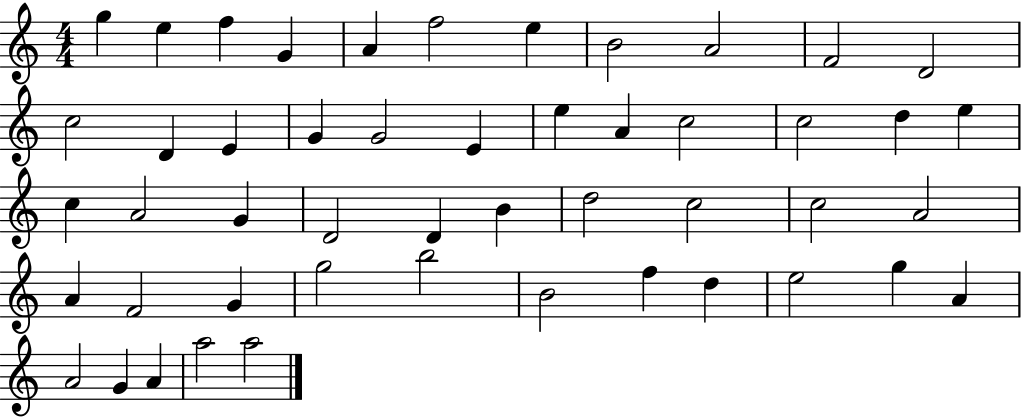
G5/q E5/q F5/q G4/q A4/q F5/h E5/q B4/h A4/h F4/h D4/h C5/h D4/q E4/q G4/q G4/h E4/q E5/q A4/q C5/h C5/h D5/q E5/q C5/q A4/h G4/q D4/h D4/q B4/q D5/h C5/h C5/h A4/h A4/q F4/h G4/q G5/h B5/h B4/h F5/q D5/q E5/h G5/q A4/q A4/h G4/q A4/q A5/h A5/h